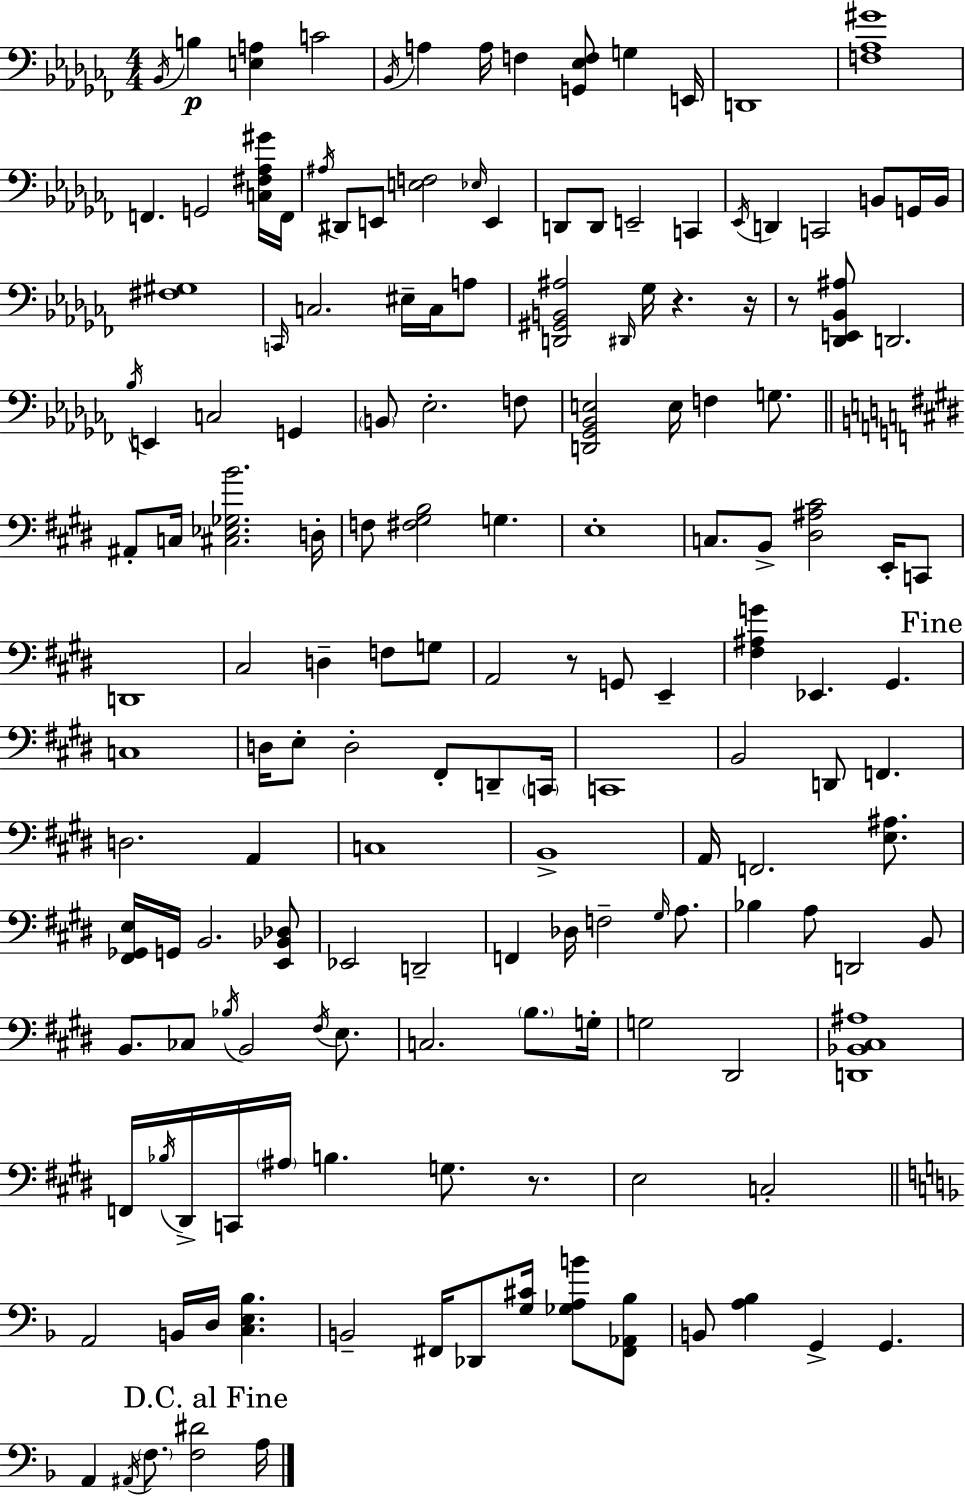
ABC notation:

X:1
T:
M:4/4
L:1/8
K:Abm clef=bass
{/B,,/2} !p!=B,2 [=E,=A,]2 =C4 | {/B,,/2} =A,2 =A,/2 =F,2 [=G,,E,=F,] =G,2 =E,,/2 | =D,,8 | [=F,A,^G]8 |
=F,,3 =G,,4 [=C,^F,A,^G]/2 =F,,/2 | {/^A,/2} ^D,, =E,, [=E,=F,]4 {_E,/2} =E,,2 | =D,, =D,, !tenuto!=E,,4 =C,,2 | {/E,,/2} =D,,2 =C,,4 =B,, =G,,/2 =B,,/2 |
[^F,^G,]8 | {=C,,/2} =C,6 !tenuto!^E,/2 =C,/2 =A, | [=D,,^G,,=B,,^A,]4 {^D,,/2} _G,/2 z3 z/2 | z [D,,=E,,B,,^A,] =D,,6 |
{/B,/2} =E,,2 =C,4 =G,,2 | =B,, .E,6 =F, | [=D,,G,,B,,=E,]4 =E,/2 =F,2 =G,3/2 ||
K:E clef=bass
.^A,, =C,/2 [^C,_E,_G,B]6 .=D,/2 | =F, [^F,G,B,]4 =G,3 | .E,8 | =C,3/2 !accent!B,, [D,^A,^C]4 .E,,/2 =C,, |
=D,,8 | C,4 !tenuto!=D,2 =F, =G, | A,,4 z =G,, !tenuto!E,,2 | [F,^A,=G]2 _E,,3 ^G,,3 "^Fine"|
=C,8 | =D,/2 .E, .=D,4 .F,, !tenuto!=D,, =C,,/2 | =C,,8 | B,,4 =D,, =F,,3 |
=D,6 A,,2 | =C,8 | !accent!B,,8 | A,,/2 =F,,6 [E,^A,]3/2 |
[F,,_G,,E,]/2 =G,,/2 B,,6 [E,,_B,,_D,] | _E,,4 !tenuto!=D,,4 | =F,,2 _D,/2 !tenuto!=F,4 {G,/2} A,3/2 | _B,2 A, =D,,4 =B,, |
B,,3/2 _C, {/_B,/2} =B,,4 {/F,/2} E,3/2 | =C,6 B,3/2 .=G,/2 | =G,4 D,,4 | [=D,,_B,,C,^A,]8 |
=F,,/2 {/_B,/2} !accent!D,,/2 =C,,/2 ^A,/2 =B,3 =G,3/2 z3/2 | E,4 .=C,4 ||
K:F clef=bass
A,,4 =B,,/2 D,/2 [C,E,_B,]3 | !tenuto!=B,,4 ^F,,/2 _D,, [G,^C]/2 [_G,A,=B] [^F,,_A,,_B,] | =B,, [A,_B,]2 !accent!G,,2 G,,3 | A,,2 {/^A,,/2} F,3/2 [F,^D]4 =A,/2 "^D.C. al Fine"|]